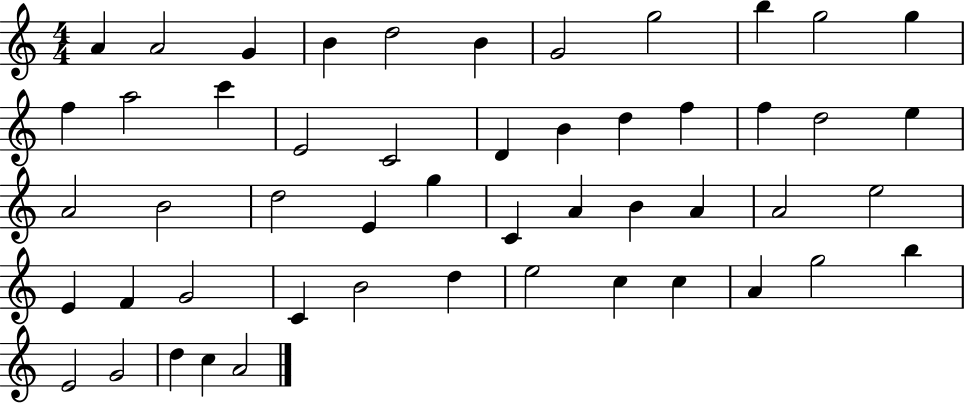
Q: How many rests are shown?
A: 0